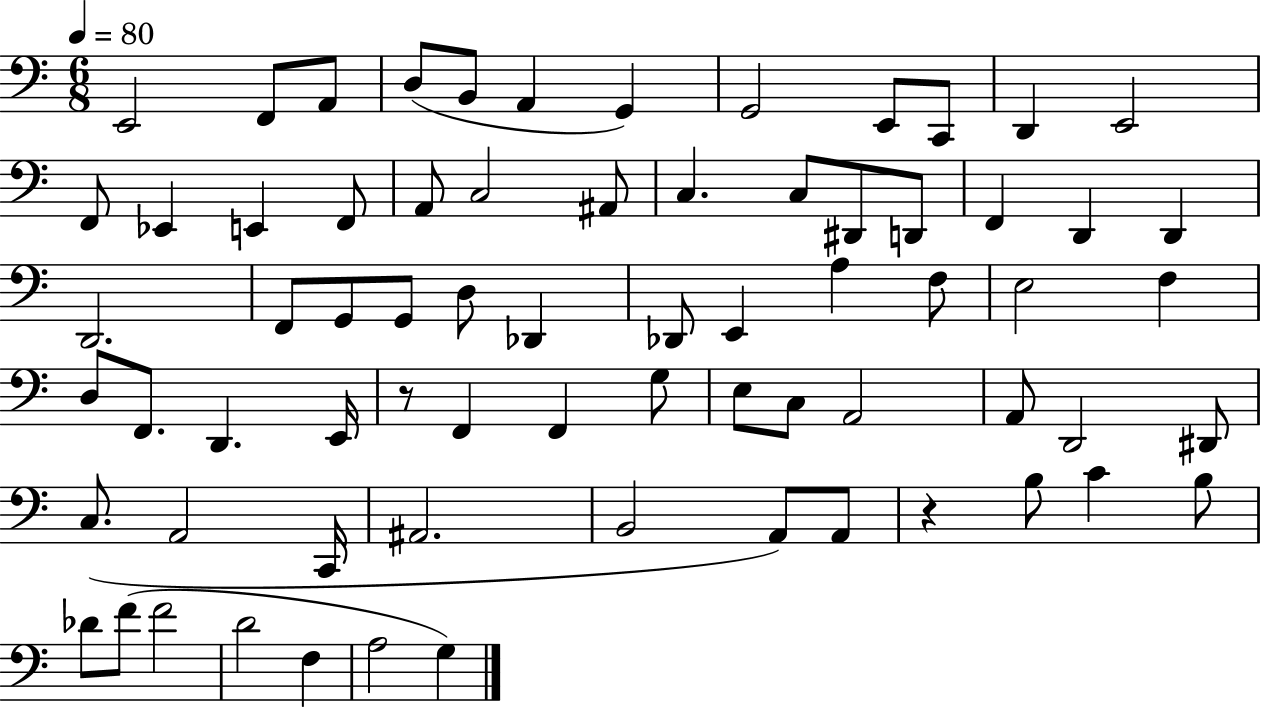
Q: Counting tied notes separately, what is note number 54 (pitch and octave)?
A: C2